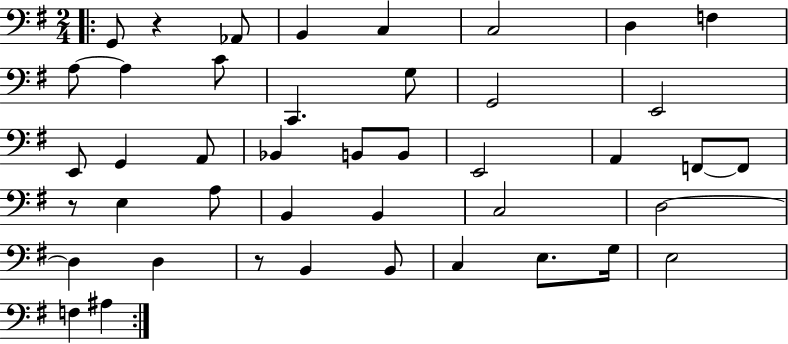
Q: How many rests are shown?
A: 3